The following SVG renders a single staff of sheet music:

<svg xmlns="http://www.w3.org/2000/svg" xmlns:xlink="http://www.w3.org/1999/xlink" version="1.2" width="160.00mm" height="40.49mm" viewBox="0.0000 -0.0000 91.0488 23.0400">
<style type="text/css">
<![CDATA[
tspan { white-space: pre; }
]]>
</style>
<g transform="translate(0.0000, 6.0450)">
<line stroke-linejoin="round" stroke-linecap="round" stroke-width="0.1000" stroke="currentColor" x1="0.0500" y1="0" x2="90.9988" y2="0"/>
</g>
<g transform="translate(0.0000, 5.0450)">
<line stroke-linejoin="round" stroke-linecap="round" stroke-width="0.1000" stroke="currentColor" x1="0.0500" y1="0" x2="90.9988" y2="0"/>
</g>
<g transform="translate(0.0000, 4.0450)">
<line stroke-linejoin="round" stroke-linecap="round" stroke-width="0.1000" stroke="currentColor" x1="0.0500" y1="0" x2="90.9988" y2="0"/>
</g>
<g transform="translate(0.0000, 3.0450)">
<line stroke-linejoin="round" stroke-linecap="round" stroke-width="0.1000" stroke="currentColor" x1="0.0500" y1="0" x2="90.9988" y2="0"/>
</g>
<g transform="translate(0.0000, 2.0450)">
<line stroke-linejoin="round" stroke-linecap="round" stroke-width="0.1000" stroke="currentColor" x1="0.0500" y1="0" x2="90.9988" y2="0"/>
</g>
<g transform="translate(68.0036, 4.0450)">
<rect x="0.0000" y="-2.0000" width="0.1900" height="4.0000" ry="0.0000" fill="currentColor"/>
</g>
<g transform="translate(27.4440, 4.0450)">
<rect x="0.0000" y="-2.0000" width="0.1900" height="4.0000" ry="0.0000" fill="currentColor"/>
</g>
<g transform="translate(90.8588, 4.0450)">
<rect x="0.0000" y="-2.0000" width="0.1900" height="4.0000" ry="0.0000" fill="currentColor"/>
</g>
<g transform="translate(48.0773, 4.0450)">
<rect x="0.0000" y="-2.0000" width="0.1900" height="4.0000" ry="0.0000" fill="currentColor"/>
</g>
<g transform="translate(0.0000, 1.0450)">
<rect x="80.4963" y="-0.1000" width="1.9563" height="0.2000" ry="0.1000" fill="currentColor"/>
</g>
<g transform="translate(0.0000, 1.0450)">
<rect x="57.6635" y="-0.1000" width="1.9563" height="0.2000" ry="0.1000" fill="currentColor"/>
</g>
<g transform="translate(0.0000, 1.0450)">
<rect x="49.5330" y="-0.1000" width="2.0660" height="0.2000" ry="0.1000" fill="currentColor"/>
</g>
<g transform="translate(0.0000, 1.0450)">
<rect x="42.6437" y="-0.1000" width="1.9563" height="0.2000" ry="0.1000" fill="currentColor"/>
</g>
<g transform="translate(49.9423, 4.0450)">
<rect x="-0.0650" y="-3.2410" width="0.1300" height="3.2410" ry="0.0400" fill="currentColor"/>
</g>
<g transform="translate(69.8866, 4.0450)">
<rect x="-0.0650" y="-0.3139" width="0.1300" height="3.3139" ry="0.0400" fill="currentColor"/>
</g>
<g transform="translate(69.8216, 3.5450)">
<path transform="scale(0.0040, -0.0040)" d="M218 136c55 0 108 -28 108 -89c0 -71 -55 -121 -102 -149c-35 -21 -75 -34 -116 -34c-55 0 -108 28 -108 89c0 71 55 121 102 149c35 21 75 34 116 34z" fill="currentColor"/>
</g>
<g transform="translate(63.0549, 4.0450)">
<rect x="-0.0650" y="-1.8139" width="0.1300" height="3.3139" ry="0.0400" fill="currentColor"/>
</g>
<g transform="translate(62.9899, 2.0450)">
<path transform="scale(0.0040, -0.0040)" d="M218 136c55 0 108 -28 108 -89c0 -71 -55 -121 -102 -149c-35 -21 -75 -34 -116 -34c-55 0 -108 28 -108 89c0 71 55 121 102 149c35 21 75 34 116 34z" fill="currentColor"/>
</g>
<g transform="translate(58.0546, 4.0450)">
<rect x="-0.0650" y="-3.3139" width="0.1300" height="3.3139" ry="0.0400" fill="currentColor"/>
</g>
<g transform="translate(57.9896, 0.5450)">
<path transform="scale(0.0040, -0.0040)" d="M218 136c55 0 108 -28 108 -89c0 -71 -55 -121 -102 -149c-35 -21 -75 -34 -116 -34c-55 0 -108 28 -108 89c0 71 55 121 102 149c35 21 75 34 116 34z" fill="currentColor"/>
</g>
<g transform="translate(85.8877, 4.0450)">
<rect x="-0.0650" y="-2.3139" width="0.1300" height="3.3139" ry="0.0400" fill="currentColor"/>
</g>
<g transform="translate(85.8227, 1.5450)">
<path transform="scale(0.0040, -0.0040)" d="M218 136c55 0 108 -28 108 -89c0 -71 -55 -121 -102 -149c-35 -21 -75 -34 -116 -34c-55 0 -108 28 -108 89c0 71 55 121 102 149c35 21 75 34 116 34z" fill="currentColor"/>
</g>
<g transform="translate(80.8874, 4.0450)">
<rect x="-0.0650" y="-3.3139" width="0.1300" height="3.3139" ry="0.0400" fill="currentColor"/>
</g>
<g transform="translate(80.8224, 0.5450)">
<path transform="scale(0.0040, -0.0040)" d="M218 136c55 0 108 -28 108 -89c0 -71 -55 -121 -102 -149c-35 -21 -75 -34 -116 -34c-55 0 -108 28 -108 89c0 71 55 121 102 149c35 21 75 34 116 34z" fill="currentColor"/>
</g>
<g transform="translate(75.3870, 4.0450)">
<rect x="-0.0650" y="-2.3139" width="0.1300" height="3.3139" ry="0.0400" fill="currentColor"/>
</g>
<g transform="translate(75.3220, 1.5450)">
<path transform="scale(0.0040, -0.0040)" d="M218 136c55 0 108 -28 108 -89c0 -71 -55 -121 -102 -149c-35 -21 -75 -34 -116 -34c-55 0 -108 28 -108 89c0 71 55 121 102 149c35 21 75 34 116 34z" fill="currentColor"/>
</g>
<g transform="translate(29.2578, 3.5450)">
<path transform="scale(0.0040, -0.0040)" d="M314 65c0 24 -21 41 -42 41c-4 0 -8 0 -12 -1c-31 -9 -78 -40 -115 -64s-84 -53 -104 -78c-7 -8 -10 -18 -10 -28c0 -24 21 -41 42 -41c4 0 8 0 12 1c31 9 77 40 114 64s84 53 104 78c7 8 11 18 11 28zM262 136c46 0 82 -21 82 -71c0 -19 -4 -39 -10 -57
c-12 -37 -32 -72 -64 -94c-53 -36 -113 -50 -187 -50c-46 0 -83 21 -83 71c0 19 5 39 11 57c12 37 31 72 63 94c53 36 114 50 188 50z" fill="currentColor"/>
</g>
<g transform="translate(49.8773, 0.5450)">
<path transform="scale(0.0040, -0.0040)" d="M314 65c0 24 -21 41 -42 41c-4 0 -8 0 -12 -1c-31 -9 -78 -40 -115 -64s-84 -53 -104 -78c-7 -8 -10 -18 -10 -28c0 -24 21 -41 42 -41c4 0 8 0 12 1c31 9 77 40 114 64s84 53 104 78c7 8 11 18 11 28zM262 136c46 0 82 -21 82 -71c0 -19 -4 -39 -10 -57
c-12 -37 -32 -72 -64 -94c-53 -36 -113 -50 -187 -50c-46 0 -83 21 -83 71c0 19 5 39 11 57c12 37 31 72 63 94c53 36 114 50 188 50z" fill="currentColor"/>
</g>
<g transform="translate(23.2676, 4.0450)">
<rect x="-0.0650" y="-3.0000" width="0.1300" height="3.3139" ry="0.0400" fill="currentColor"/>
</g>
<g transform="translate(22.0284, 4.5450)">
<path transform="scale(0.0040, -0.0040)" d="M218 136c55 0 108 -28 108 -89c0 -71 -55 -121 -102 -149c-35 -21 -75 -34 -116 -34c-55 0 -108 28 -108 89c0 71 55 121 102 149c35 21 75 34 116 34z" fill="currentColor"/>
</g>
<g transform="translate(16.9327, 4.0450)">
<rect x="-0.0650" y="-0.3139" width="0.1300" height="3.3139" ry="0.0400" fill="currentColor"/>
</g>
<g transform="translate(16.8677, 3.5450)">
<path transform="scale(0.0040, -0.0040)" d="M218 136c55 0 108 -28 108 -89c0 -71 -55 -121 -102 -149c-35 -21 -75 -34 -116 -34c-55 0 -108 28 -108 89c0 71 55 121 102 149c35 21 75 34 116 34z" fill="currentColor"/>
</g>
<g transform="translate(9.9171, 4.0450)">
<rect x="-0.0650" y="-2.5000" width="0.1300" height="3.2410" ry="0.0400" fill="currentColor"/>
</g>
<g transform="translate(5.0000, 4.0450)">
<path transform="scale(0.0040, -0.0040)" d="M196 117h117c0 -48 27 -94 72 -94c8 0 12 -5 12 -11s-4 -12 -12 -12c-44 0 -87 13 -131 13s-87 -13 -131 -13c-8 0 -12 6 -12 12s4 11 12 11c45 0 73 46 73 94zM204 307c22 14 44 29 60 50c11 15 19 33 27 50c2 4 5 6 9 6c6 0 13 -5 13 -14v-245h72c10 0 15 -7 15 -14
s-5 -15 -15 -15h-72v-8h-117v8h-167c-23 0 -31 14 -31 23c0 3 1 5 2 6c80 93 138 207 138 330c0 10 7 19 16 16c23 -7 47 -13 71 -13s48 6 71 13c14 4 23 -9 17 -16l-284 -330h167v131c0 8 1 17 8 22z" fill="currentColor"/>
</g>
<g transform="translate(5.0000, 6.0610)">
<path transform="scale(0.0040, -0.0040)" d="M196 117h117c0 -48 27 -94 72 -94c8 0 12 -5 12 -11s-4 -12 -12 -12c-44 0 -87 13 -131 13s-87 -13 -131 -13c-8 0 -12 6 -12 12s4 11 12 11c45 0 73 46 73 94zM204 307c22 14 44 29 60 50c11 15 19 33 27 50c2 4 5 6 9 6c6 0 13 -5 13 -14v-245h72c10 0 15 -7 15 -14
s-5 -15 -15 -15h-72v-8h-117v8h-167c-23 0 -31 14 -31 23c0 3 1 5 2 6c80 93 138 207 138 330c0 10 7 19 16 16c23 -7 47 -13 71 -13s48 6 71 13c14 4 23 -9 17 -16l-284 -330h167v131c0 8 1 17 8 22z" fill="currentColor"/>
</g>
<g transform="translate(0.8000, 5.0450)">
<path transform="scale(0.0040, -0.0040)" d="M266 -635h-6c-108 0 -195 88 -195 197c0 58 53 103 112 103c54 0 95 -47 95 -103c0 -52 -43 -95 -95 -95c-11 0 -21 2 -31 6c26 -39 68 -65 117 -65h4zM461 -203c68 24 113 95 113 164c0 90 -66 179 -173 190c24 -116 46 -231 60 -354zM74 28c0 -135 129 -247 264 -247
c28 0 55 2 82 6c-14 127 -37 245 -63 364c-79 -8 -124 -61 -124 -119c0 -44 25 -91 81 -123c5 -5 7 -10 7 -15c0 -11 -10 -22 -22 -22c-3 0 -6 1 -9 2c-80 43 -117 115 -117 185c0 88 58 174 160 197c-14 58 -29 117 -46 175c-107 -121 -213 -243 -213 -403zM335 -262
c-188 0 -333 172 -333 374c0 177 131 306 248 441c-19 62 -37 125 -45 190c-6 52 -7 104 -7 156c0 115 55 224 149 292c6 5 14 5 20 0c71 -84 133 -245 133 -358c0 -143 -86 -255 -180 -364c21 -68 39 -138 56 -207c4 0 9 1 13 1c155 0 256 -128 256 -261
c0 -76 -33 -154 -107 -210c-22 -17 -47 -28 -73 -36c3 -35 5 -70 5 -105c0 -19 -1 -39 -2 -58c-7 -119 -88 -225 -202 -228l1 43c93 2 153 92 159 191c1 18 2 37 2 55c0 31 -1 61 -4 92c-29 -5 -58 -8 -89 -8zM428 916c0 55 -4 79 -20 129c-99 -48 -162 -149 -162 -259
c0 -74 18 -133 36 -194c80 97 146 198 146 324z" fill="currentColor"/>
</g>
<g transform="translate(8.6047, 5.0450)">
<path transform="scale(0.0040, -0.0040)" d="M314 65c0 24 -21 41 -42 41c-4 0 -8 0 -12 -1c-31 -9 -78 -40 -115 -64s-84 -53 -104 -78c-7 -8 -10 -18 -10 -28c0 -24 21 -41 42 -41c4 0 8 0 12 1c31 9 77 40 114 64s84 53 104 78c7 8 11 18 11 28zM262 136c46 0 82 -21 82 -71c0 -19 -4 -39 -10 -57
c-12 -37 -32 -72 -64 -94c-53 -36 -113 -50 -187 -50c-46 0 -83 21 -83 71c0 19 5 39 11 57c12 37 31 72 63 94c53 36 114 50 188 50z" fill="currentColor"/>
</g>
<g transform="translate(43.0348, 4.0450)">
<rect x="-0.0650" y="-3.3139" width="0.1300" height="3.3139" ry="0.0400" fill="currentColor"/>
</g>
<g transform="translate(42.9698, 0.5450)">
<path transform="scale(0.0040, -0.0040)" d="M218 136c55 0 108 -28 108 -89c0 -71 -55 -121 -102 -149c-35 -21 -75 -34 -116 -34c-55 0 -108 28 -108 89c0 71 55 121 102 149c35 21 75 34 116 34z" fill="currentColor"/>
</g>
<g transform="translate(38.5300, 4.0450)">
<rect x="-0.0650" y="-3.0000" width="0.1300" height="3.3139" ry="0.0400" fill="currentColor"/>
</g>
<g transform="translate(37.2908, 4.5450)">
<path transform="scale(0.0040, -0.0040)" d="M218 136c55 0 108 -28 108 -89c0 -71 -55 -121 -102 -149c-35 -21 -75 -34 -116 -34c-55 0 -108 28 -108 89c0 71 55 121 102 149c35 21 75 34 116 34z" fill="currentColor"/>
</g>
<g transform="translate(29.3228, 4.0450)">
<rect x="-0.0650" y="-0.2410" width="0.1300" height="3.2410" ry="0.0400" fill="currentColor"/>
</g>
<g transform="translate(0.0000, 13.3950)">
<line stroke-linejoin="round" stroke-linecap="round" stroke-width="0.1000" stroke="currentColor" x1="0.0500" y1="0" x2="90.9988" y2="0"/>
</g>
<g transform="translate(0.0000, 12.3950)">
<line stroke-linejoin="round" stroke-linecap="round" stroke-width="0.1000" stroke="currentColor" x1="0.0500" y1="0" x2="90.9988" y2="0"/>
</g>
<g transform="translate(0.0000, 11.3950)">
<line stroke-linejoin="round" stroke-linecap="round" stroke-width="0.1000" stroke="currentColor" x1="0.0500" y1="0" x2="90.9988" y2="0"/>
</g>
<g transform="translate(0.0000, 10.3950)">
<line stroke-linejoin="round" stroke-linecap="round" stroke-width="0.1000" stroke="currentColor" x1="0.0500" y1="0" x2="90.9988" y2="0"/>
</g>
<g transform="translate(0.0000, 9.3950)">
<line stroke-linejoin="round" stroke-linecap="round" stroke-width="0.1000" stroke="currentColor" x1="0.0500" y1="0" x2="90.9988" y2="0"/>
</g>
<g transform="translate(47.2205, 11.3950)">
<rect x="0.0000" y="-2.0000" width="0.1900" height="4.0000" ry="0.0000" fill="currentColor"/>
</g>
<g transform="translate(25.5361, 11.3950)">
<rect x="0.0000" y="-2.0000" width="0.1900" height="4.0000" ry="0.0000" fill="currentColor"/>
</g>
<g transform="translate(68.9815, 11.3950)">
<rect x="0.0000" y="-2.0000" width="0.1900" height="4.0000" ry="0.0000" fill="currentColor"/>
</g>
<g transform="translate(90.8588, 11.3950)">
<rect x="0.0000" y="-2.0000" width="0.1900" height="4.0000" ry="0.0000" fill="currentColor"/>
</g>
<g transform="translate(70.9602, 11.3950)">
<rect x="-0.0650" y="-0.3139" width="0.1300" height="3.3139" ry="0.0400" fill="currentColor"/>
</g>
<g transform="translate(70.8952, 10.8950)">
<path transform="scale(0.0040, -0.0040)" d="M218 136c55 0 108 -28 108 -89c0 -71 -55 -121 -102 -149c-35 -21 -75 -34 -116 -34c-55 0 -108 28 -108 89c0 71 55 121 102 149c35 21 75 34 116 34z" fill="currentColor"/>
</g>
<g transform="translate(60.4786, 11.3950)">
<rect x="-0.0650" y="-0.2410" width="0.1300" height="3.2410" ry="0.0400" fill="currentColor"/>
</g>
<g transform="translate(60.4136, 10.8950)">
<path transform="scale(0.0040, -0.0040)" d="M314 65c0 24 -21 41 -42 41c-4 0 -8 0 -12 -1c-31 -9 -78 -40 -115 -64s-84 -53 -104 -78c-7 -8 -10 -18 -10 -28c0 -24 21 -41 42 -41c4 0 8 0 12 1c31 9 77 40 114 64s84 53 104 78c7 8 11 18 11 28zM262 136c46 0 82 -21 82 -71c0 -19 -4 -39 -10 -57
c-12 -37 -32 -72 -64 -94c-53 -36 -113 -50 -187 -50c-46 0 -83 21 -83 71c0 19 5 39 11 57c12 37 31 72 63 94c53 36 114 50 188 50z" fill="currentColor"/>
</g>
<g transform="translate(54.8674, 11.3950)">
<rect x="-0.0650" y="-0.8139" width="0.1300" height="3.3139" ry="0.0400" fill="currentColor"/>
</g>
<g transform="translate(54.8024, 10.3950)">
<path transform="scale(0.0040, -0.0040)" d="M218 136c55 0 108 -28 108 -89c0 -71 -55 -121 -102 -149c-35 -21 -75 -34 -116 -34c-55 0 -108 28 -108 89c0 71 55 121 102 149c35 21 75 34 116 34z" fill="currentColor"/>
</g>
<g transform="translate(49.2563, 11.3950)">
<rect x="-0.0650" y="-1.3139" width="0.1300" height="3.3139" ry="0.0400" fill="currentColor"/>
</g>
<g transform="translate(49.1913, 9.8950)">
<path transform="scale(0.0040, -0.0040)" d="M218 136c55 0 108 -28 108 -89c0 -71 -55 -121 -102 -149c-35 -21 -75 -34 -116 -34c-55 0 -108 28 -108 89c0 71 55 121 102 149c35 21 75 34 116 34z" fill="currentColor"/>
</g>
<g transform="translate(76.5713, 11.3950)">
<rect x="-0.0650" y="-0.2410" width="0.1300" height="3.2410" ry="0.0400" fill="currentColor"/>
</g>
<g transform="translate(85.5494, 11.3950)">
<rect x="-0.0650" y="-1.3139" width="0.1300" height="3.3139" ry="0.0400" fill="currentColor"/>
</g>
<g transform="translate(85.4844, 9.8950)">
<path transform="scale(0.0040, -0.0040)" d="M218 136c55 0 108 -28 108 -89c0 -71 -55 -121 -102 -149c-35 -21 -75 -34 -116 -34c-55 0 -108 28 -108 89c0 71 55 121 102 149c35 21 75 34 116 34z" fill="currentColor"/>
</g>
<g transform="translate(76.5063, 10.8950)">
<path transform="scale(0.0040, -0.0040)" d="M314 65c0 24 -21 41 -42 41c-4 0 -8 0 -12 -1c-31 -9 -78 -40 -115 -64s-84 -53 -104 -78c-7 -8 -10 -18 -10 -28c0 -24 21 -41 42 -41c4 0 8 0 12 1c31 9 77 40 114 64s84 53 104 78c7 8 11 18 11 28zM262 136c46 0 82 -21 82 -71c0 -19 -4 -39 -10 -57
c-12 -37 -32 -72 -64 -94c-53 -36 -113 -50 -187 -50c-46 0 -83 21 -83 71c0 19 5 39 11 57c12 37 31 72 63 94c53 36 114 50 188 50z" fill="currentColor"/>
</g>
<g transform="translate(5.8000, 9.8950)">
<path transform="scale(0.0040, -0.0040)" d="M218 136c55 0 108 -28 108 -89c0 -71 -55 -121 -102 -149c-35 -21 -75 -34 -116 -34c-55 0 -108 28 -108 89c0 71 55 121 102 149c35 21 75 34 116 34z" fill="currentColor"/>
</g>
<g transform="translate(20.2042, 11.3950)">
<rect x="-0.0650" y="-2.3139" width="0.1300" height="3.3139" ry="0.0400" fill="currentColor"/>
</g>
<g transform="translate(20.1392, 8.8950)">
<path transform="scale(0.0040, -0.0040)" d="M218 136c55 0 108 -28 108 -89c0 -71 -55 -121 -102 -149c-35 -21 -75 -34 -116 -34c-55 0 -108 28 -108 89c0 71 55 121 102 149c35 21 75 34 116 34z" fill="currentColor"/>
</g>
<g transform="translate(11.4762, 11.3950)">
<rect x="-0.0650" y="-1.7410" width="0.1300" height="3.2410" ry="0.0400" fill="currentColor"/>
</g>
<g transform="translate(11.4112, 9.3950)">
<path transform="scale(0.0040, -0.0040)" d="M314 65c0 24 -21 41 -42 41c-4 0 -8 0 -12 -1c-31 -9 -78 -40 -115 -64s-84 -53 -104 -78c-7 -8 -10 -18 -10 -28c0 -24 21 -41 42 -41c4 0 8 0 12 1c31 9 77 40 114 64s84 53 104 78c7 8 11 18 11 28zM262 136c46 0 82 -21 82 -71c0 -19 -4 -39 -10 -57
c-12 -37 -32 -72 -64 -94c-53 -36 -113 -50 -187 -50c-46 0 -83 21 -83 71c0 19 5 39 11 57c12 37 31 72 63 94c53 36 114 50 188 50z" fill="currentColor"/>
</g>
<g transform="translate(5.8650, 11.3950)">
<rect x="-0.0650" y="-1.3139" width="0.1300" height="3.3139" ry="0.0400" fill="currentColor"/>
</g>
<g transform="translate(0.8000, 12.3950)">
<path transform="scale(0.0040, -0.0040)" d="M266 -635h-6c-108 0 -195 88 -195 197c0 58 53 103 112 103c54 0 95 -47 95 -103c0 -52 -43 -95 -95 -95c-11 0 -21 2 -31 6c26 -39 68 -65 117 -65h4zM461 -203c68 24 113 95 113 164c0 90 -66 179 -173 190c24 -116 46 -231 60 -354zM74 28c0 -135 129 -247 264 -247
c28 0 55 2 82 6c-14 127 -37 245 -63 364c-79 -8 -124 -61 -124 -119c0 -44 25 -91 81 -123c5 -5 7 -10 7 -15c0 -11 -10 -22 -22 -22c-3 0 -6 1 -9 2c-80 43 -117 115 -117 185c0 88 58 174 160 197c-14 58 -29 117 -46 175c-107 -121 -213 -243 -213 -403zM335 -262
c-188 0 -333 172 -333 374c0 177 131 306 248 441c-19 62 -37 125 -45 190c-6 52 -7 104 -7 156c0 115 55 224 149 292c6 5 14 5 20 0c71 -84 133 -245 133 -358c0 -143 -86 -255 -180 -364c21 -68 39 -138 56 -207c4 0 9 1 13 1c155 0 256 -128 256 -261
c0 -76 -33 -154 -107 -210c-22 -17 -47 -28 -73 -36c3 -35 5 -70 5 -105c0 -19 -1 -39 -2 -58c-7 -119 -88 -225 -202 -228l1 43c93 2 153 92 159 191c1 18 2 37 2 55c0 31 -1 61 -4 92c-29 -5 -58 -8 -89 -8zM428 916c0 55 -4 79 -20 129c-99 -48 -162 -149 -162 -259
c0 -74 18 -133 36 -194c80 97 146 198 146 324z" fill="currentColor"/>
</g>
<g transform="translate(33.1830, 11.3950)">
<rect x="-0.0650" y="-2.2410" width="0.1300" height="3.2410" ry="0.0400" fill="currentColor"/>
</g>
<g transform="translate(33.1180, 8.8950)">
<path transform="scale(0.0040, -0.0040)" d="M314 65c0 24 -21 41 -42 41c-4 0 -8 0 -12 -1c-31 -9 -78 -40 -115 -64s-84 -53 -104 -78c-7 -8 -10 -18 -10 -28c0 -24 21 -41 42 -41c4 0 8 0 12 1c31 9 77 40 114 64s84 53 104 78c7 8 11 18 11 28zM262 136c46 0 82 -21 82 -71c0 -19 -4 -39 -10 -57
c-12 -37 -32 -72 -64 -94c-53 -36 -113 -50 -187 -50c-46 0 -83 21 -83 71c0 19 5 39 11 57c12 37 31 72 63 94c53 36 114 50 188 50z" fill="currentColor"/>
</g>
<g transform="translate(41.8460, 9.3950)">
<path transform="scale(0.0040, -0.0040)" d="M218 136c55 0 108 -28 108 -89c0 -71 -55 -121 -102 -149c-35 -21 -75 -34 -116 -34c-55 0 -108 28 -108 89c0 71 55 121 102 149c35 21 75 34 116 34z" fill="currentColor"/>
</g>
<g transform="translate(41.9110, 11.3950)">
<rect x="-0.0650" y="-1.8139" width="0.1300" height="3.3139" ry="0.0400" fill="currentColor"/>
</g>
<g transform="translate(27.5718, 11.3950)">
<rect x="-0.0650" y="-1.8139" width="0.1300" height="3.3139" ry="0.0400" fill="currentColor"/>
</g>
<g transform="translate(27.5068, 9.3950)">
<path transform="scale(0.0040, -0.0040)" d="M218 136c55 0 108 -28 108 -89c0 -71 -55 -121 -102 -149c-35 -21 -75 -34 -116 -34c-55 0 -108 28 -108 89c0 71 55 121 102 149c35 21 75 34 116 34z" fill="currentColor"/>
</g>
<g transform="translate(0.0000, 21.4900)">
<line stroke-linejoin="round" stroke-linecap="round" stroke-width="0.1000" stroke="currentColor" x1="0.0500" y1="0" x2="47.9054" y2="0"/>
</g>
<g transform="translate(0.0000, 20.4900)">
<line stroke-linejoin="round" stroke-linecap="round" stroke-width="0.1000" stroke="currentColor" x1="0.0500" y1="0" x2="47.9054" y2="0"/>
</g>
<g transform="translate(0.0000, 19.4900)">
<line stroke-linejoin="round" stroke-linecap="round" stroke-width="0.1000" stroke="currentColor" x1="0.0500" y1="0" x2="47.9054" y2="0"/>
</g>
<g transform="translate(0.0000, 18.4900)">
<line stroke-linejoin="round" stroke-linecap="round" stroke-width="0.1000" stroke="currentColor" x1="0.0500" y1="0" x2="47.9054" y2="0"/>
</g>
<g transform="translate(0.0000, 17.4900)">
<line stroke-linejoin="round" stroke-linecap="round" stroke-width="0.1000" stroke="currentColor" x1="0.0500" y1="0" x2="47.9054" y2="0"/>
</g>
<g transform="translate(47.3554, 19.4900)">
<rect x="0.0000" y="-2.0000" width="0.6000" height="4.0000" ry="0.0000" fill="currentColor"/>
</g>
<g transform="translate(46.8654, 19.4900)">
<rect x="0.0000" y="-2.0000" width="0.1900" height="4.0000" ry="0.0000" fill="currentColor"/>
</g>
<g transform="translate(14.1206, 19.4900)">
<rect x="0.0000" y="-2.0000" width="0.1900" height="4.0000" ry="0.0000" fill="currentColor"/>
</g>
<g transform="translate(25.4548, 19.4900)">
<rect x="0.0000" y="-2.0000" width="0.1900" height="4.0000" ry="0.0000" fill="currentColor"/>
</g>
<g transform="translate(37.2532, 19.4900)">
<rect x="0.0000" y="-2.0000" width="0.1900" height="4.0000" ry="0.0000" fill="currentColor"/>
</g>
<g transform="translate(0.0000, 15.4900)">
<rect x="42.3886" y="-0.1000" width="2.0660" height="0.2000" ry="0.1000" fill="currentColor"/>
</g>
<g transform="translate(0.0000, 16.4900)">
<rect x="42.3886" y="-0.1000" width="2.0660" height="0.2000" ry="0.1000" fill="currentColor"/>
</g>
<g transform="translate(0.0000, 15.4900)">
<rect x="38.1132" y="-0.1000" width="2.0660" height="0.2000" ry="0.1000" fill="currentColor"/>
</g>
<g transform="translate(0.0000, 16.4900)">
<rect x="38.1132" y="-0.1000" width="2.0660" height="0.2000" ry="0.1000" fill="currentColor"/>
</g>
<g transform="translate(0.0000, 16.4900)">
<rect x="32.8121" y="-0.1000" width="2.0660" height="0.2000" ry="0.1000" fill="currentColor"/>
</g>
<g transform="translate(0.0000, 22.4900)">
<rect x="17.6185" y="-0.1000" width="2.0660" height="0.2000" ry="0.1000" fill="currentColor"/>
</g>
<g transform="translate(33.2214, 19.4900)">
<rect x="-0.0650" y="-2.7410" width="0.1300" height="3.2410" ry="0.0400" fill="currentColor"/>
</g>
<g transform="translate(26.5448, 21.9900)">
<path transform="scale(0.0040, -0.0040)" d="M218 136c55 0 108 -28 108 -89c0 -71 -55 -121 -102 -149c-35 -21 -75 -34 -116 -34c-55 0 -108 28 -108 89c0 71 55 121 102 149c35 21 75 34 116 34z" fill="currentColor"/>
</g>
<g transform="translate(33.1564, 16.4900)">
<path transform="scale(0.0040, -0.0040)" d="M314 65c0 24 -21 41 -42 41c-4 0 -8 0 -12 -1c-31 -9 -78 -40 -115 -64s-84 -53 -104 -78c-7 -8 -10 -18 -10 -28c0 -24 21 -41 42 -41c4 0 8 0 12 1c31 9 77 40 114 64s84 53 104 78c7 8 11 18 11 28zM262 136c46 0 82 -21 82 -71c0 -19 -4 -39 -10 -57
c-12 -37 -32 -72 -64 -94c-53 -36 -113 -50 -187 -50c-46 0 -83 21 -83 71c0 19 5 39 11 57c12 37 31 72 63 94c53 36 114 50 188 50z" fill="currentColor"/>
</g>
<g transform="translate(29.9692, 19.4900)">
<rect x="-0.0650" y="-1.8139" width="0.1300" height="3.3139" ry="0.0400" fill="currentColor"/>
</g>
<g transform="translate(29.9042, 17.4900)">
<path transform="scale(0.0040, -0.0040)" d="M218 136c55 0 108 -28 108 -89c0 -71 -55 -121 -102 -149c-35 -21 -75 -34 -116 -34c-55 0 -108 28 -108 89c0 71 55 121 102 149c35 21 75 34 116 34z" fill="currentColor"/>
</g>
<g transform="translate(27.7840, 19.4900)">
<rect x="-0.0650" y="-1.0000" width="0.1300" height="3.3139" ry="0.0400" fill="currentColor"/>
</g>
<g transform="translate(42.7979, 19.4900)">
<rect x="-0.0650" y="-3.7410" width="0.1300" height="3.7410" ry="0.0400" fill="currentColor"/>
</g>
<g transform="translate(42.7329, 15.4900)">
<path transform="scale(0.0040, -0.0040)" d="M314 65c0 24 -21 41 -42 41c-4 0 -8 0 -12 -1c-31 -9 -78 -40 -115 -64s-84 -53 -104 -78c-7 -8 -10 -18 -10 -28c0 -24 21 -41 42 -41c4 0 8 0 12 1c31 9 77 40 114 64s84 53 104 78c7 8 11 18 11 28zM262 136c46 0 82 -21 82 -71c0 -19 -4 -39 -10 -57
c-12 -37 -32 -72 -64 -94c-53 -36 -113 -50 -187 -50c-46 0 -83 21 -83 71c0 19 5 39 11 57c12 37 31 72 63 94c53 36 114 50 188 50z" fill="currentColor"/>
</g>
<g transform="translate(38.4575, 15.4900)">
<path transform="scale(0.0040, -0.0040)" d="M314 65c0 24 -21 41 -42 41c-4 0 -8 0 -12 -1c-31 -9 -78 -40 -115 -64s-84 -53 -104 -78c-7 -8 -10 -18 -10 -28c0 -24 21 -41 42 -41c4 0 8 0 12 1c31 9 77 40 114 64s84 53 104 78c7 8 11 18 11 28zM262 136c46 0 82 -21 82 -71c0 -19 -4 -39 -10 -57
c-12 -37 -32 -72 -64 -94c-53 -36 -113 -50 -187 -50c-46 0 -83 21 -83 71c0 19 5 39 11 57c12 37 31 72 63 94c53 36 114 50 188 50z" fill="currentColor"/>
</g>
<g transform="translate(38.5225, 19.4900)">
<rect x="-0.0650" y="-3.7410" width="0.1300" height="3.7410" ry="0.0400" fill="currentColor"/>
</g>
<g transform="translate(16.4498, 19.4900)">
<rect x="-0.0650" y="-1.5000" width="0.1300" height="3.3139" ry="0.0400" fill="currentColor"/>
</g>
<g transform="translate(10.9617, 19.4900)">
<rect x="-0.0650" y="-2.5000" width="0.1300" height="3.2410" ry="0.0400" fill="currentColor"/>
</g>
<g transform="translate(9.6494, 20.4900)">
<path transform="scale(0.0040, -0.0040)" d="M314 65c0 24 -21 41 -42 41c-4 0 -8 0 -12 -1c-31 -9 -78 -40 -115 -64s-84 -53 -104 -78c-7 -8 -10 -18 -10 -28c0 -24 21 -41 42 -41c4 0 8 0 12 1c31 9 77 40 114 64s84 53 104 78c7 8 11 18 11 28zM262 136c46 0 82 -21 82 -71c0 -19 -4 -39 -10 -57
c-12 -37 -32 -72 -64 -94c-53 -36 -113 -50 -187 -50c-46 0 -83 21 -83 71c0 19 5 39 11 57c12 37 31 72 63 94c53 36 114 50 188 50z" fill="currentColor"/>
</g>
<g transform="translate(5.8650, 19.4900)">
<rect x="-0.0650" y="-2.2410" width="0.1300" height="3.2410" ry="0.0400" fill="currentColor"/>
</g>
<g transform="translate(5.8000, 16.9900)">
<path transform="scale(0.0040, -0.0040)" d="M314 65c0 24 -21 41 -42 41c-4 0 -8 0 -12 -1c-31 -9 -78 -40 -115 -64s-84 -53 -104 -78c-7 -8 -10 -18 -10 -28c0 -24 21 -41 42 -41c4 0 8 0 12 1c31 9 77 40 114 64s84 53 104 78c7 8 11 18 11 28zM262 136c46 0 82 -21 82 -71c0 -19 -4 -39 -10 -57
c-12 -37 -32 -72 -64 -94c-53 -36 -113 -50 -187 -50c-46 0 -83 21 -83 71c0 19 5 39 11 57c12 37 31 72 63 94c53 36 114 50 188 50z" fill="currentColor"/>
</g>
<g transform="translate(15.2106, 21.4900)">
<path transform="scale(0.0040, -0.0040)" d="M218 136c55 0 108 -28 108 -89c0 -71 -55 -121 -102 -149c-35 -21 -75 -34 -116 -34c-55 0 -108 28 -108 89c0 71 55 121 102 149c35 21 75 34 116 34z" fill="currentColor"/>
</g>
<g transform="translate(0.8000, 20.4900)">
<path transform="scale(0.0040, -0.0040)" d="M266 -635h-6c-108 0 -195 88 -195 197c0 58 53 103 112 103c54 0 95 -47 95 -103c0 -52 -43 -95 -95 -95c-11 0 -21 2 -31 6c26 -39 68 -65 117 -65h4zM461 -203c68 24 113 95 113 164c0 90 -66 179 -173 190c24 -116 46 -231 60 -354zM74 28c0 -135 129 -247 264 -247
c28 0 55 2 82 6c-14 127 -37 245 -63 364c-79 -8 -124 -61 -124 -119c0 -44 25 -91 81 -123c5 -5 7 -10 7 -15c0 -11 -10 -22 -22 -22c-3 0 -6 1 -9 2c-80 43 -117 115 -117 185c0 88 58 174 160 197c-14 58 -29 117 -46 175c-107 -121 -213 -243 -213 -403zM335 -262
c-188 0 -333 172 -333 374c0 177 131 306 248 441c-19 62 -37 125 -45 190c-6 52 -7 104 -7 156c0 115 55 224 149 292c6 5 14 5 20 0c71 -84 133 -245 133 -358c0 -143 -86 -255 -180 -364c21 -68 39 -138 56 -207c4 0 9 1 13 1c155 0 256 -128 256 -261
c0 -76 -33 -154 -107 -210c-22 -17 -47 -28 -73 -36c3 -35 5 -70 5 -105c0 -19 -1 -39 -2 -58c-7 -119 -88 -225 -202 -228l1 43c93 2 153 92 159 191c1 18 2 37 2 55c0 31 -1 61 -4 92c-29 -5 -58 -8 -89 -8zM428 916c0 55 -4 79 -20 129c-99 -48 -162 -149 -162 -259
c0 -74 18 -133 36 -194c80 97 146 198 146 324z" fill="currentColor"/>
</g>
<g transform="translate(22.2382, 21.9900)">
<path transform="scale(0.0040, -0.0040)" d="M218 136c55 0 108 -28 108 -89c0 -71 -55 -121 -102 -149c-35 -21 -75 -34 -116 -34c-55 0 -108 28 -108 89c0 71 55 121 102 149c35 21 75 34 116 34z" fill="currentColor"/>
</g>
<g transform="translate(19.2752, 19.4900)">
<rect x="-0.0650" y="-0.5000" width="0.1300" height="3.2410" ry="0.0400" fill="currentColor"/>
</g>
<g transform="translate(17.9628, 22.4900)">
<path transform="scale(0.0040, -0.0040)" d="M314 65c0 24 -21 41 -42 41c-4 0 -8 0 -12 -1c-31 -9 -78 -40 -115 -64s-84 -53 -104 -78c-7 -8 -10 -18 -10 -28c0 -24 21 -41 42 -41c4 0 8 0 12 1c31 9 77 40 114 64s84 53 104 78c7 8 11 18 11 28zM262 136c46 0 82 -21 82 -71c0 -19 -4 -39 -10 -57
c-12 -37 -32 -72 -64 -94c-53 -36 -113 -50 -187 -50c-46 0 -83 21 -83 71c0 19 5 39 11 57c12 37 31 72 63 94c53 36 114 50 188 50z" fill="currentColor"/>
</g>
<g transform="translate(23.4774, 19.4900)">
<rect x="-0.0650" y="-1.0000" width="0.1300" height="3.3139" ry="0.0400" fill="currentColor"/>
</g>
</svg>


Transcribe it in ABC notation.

X:1
T:
M:4/4
L:1/8
K:C
G4 c2 A2 | c4 A2 b2 | b4 b2 f2 | c2 g2 b2 g2 |
e2 f4 g2 | f2 g4 f2 | e2 d2 c4 | c2 c4 e2 |
g4 G4 | E2 C4 D2 | D2 f2 a4 | c'4 c'4 |]